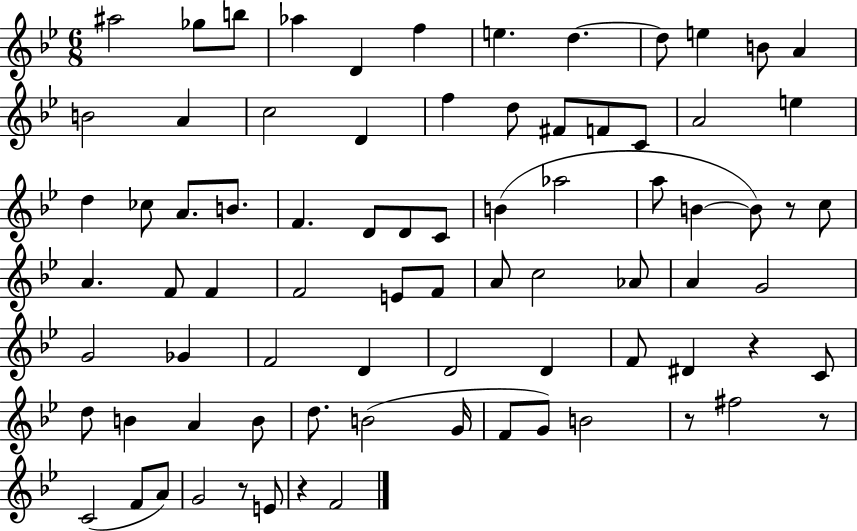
A#5/h Gb5/e B5/e Ab5/q D4/q F5/q E5/q. D5/q. D5/e E5/q B4/e A4/q B4/h A4/q C5/h D4/q F5/q D5/e F#4/e F4/e C4/e A4/h E5/q D5/q Cb5/e A4/e. B4/e. F4/q. D4/e D4/e C4/e B4/q Ab5/h A5/e B4/q B4/e R/e C5/e A4/q. F4/e F4/q F4/h E4/e F4/e A4/e C5/h Ab4/e A4/q G4/h G4/h Gb4/q F4/h D4/q D4/h D4/q F4/e D#4/q R/q C4/e D5/e B4/q A4/q B4/e D5/e. B4/h G4/s F4/e G4/e B4/h R/e F#5/h R/e C4/h F4/e A4/e G4/h R/e E4/e R/q F4/h